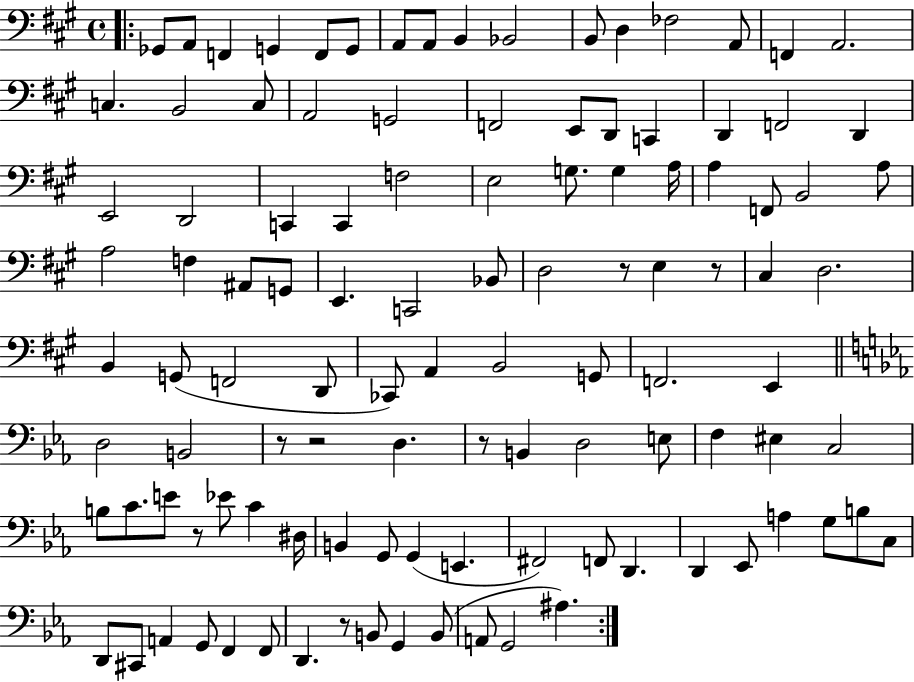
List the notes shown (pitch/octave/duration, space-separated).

Gb2/e A2/e F2/q G2/q F2/e G2/e A2/e A2/e B2/q Bb2/h B2/e D3/q Fb3/h A2/e F2/q A2/h. C3/q. B2/h C3/e A2/h G2/h F2/h E2/e D2/e C2/q D2/q F2/h D2/q E2/h D2/h C2/q C2/q F3/h E3/h G3/e. G3/q A3/s A3/q F2/e B2/h A3/e A3/h F3/q A#2/e G2/e E2/q. C2/h Bb2/e D3/h R/e E3/q R/e C#3/q D3/h. B2/q G2/e F2/h D2/e Cb2/e A2/q B2/h G2/e F2/h. E2/q D3/h B2/h R/e R/h D3/q. R/e B2/q D3/h E3/e F3/q E#3/q C3/h B3/e C4/e. E4/e R/e Eb4/e C4/q D#3/s B2/q G2/e G2/q E2/q. F#2/h F2/e D2/q. D2/q Eb2/e A3/q G3/e B3/e C3/e D2/e C#2/e A2/q G2/e F2/q F2/e D2/q. R/e B2/e G2/q B2/e A2/e G2/h A#3/q.